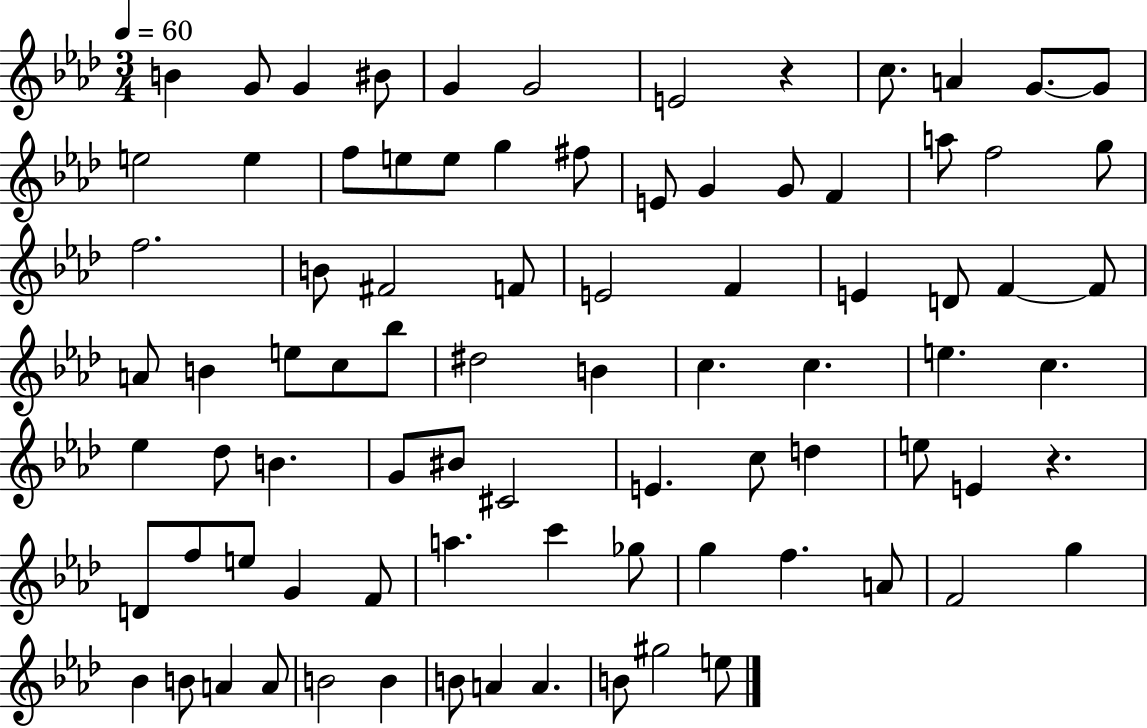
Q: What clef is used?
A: treble